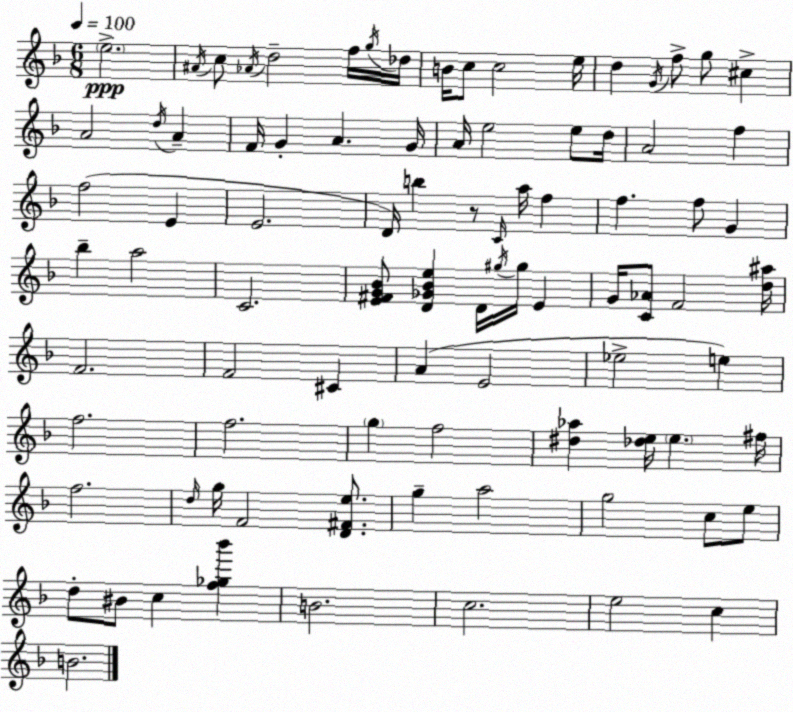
X:1
T:
M:6/8
L:1/8
Q:1/4=100
K:F
!ppp!!accent!e6 | {/^A/2} c {/_A/2} !tenuto!d4 f/2 {/g/2} _d/2 | =B/2 c c4 e/2 | d2 {/G/2} !accent!f g !accent!^c2 |
A4 {/d/2} !tenuto!A2 | F/2 .G2 A3 G/2 | A/2 e4 e d/2 | A4 f2 |
(f4 E2 | E6 | D/2) =b2 z {C/2} a/2 f2 | f3 f G2 |
!tenuto!b2 a4 | C6 | [E^FGB] [D_GBe]2 D/2 {/^g/2} ^g/2 E2 | G/2 [C_A] F4 [d^a]/2 |
F6 | F4 ^C2 | (A2 E4 | !accent!_e4 =e2) |
f6 | f6 | g2 f4 | [^d_a]2 [_de]/2 e3 ^f/2 |
f6 | {d/2} g/2 F4 [D^Fe]3/2 | !tenuto!g2 a4 | g4 c e |
.d ^B c2 [f_g_b']2 | =B6 | c6 | e4 c2 |
=B6 |]